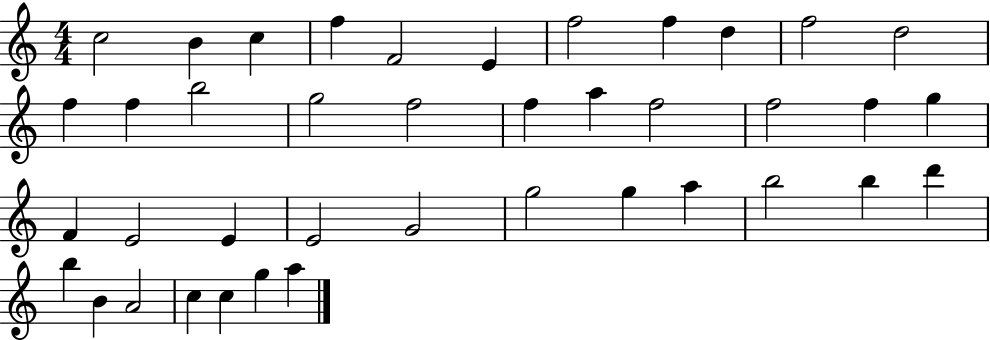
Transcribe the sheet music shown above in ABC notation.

X:1
T:
M:4/4
L:1/8
K:C
c4 B2 c2 | f2 F4 E2 | f4 f2 d2 | f4 d4 |
f2 f2 b4 | g4 f4 | f2 a2 f4 | f4 f2 g2 |
F2 E4 E2 | E4 G4 | g4 g2 a2 | b4 b2 d'2 |
b2 B2 A4 | c2 c2 g2 a2 |]